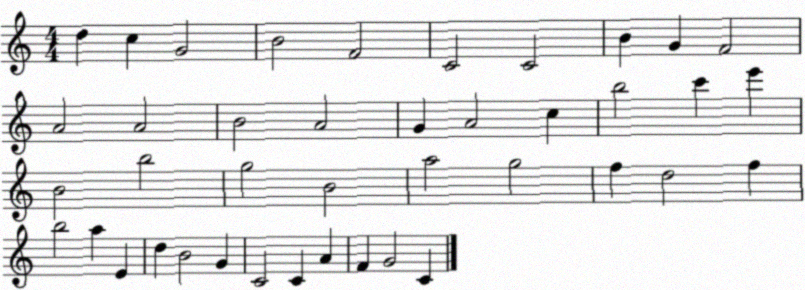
X:1
T:
M:4/4
L:1/8
K:C
d2 c2 G4 | B4 F4 | C4 C4 | B2 G2 F4 |
A4 A4 | B4 A4 | G2 A4 c2 | b4 c'2 e'2 |
B4 b4 | g4 B4 | a4 g4 | f2 d4 f2 |
b4 a2 E2 | d2 B4 G2 | C4 C2 A2 | F2 G4 C2 |]